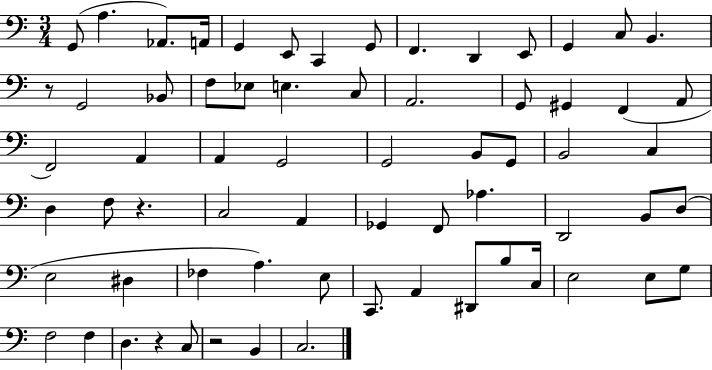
{
  \clef bass
  \numericTimeSignature
  \time 3/4
  \key c \major
  g,8( a4. aes,8.) a,16 | g,4 e,8 c,4 g,8 | f,4. d,4 e,8 | g,4 c8 b,4. | \break r8 g,2 bes,8 | f8 ees8 e4. c8 | a,2. | g,8 gis,4 f,4( a,8 | \break f,2) a,4 | a,4 g,2 | g,2 b,8 g,8 | b,2 c4 | \break d4 f8 r4. | c2 a,4 | ges,4 f,8 aes4. | d,2 b,8 d8( | \break e2 dis4 | fes4 a4.) e8 | c,8. a,4 dis,8 b8 c16 | e2 e8 g8 | \break f2 f4 | d4. r4 c8 | r2 b,4 | c2. | \break \bar "|."
}